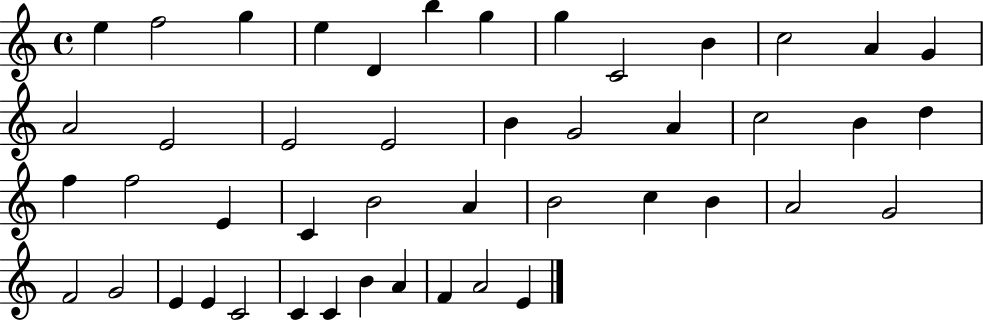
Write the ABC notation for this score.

X:1
T:
M:C
L:1/8
K:C
e2 f4 g2 | e2 D2 b2 g2 | g2 C4 B2 | c4 A2 G2 |
A4 E4 | E4 E4 | B2 G4 A2 | c4 B2 d2 |
f2 f4 E2 | C2 B4 A2 | B4 c2 B2 | A4 G4 |
F4 G4 | E2 E2 C4 | C2 C2 B2 A2 | F2 A4 E2 |]